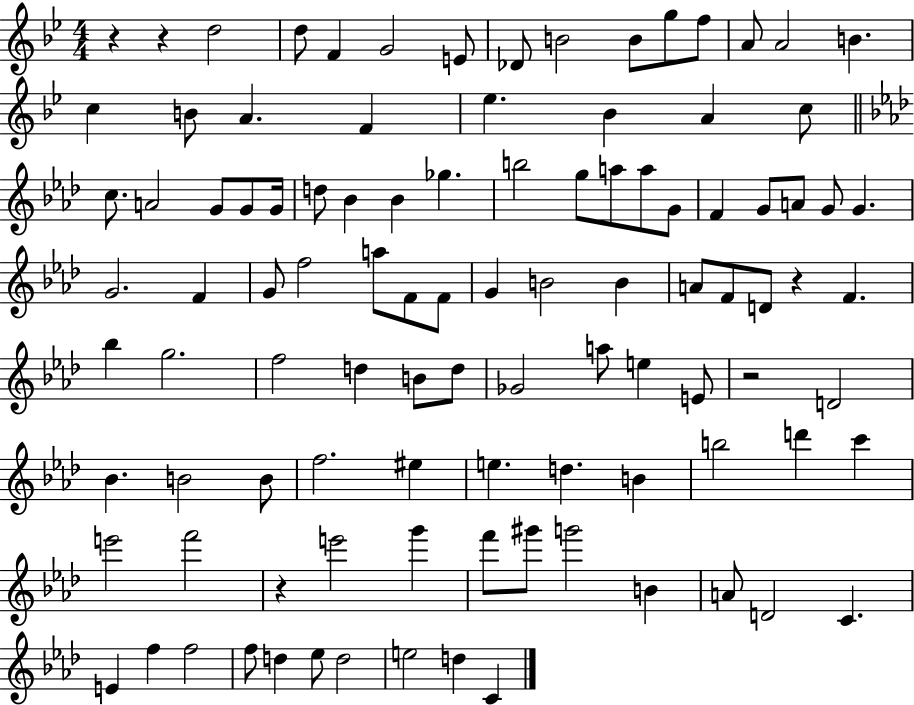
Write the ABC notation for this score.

X:1
T:
M:4/4
L:1/8
K:Bb
z2 z2 d4 | d F2 G4 =E | _D =B4 =B g f | A A4 =B3 |
c2 =B A3 F2 | e3 B2 A2 c ||
K:Ab
c3/2 =A4 G G G/2 | =d B2 B2 _g3 | =b4 g =a =a G | F2 G =A G G3 |
G6 F2 | G f4 =a F F | G2 =B4 =B2 | =A F =D z2 F3 |
b2 g6 | f4 =d2 =B =d | _G4 =a =e2 =E | z4 =D4 |
B3 =B4 =B | f6 ^e2 | =e3 =d3 =B2 | =b4 =d'2 c'2 |
=e'4 f'4 | z2 =e'4 g'2 | f' ^g' =g'4 =B2 | =A =D4 C3 |
=E2 f2 f4 | f =d2 e =d4 | =e4 =d2 C2 |]